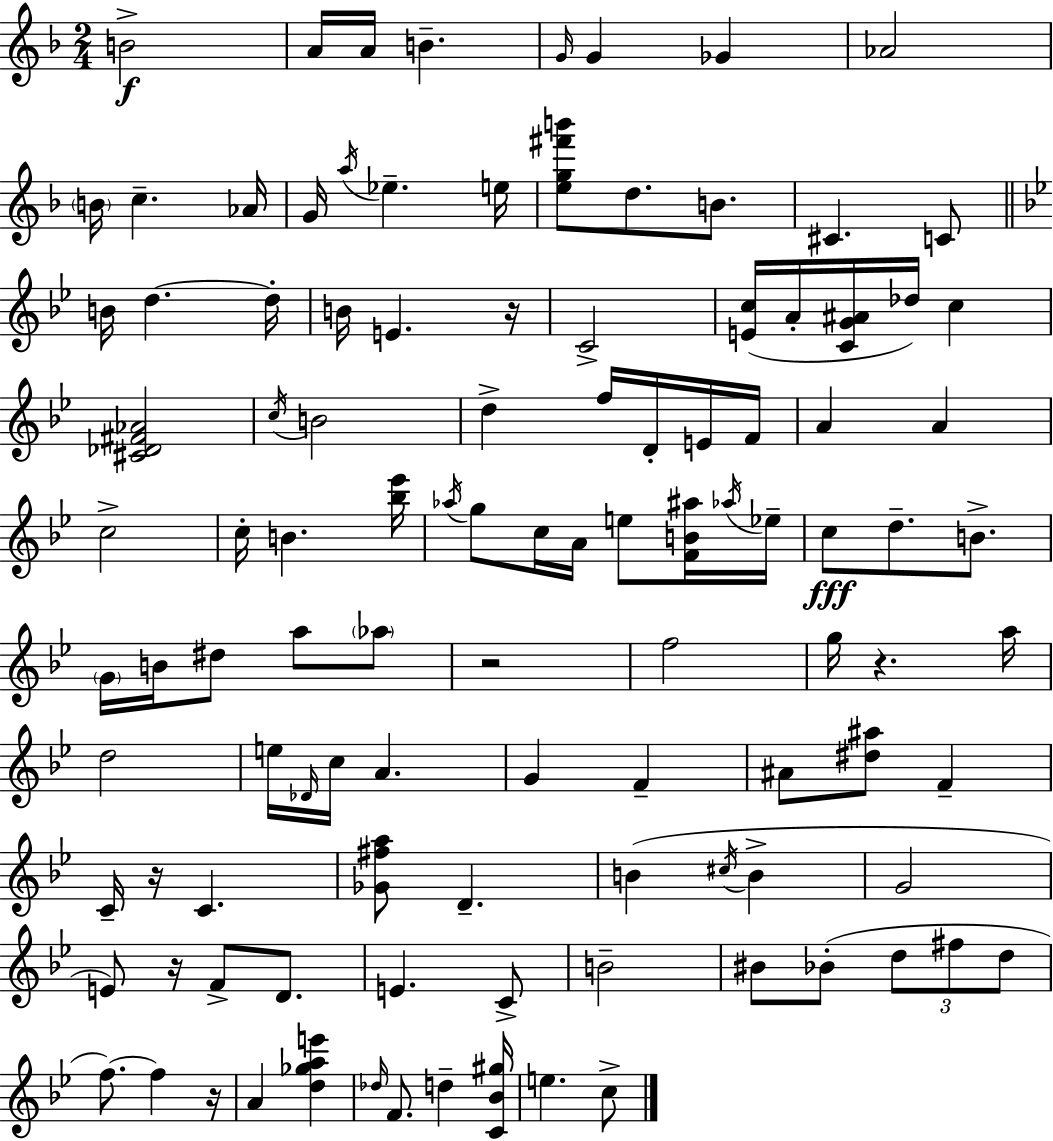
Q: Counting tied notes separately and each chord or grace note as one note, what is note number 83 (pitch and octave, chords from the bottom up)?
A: E4